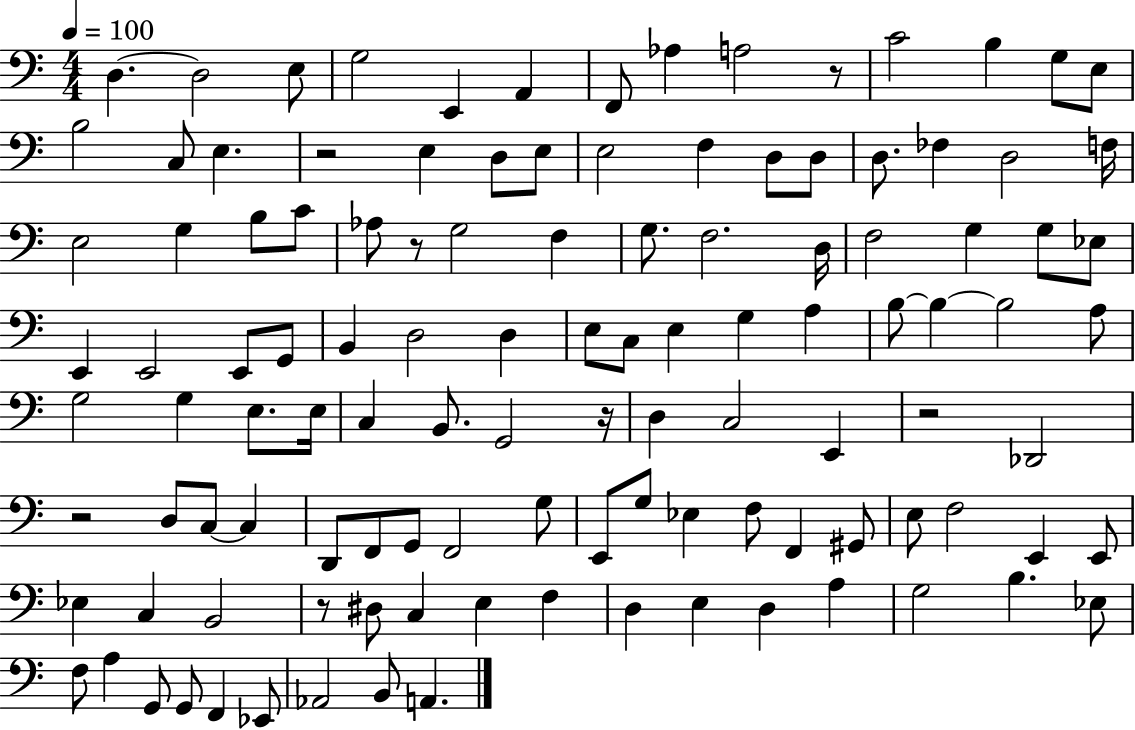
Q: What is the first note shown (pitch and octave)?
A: D3